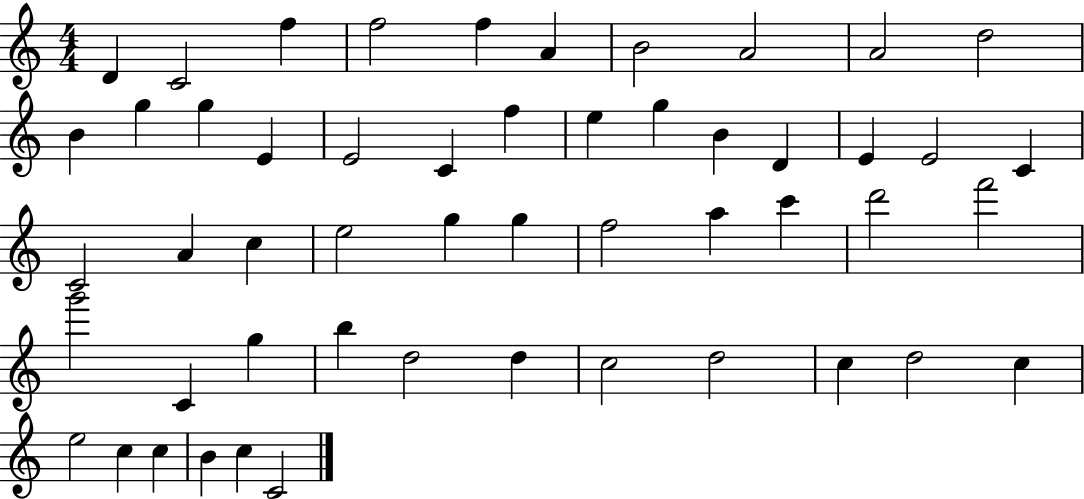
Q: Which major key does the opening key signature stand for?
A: C major